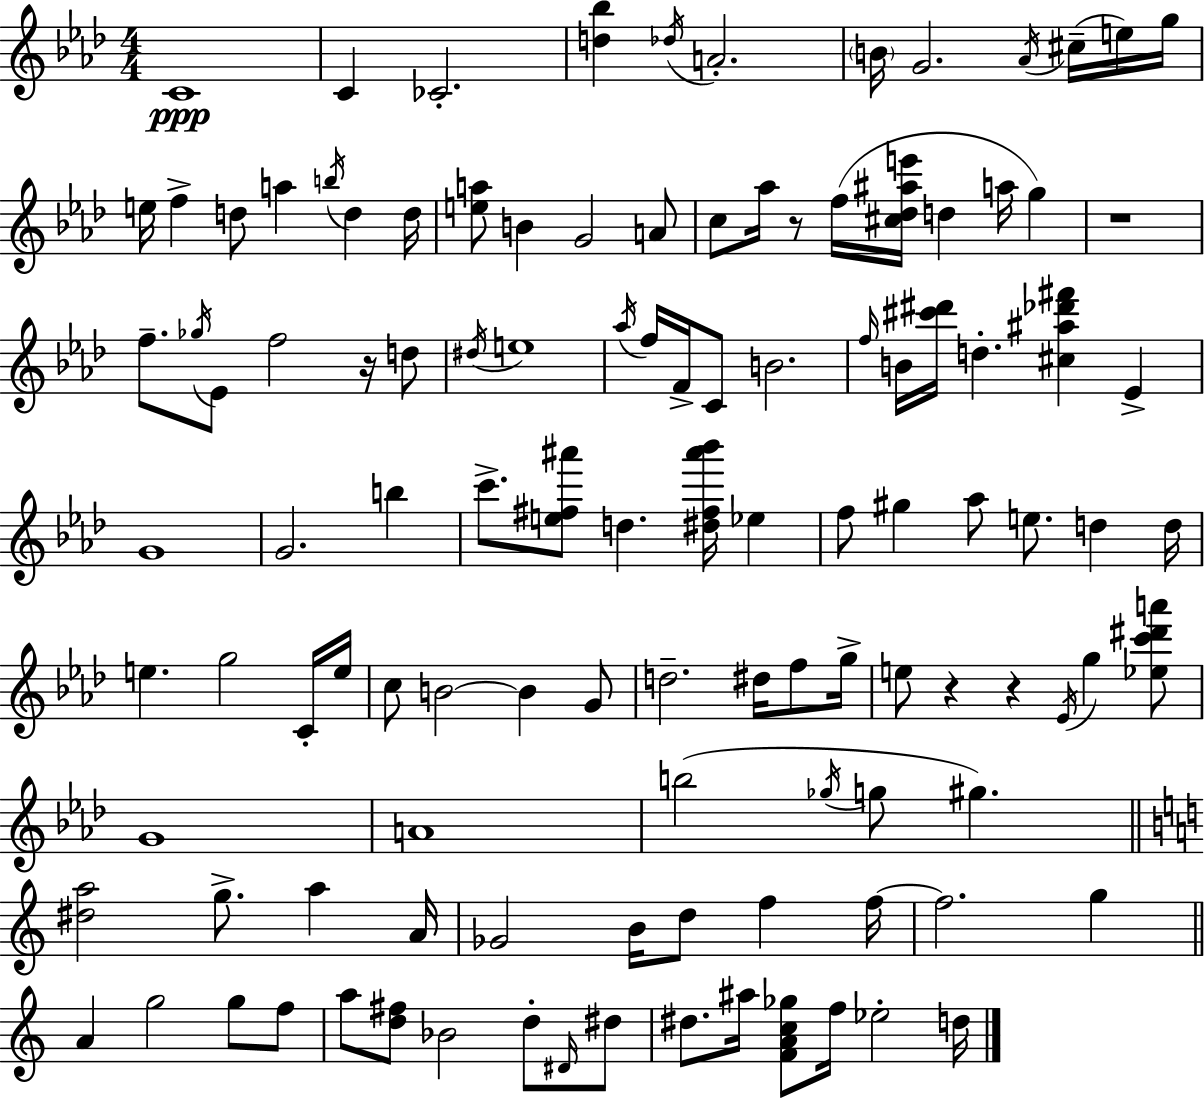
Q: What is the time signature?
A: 4/4